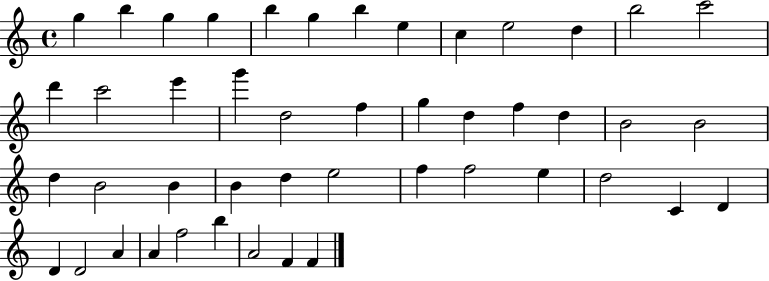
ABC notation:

X:1
T:
M:C
L:1/8
K:C
g2 b2 g2 g2 | b2 g2 b2 e2 | c2 e4 d2 | b4 c'4 |
d'2 c'4 e'2 | g'2 d4 f2 | g2 d2 f2 d2 | B4 B4 |
d2 B4 B2 | B2 d2 e4 | f2 f4 e2 | d4 C2 D2 |
D2 D4 A2 | A2 f4 b2 | A4 F2 F2 |]